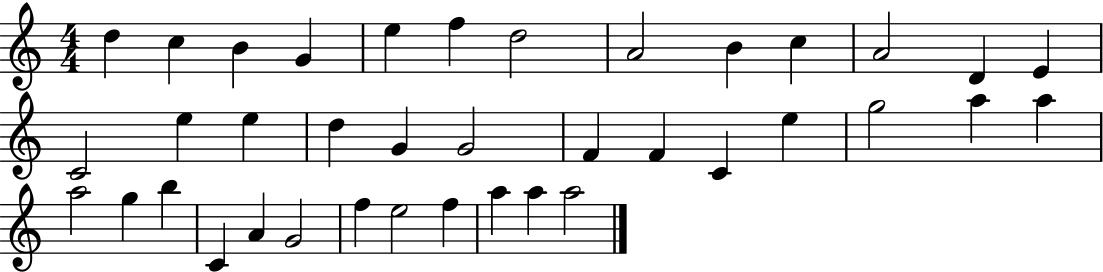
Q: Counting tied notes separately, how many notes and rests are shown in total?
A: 38